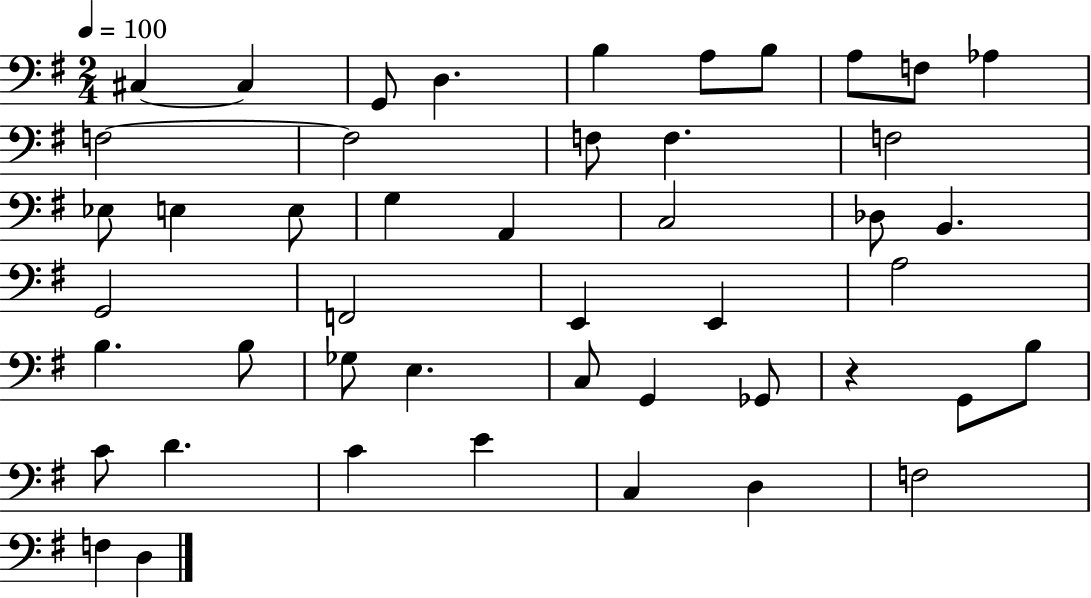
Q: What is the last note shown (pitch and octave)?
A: D3